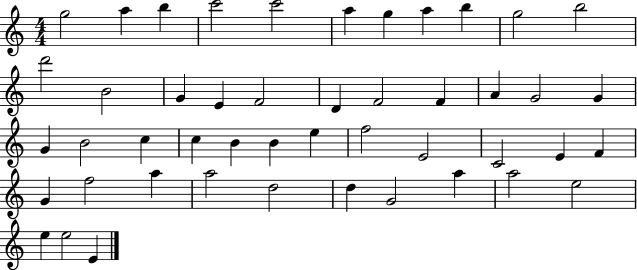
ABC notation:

X:1
T:
M:4/4
L:1/8
K:C
g4 a2 b2 | c'4 c'4 | a2 g2 a2 b2 | g4 b4 |
d'4 B4 | G2 E2 F4 | D2 F4 F2 | A2 G4 G2 |
G2 B4 c2 | c2 B2 B2 e2 | f4 E4 | C4 E2 F2 |
G2 f4 a2 | a4 d4 | d2 G4 a2 | a4 e4 |
e2 e4 E2 |]